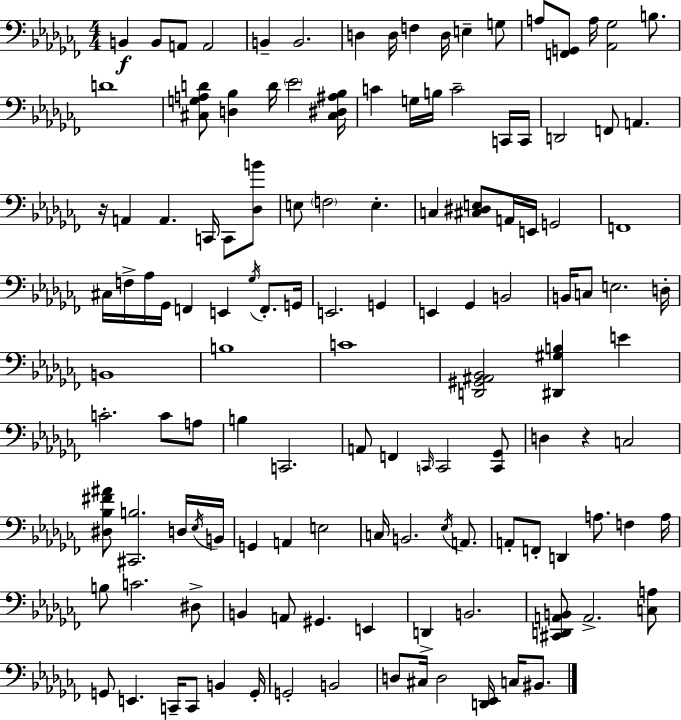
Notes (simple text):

B2/q B2/e A2/e A2/h B2/q B2/h. D3/q D3/s F3/q D3/s E3/q G3/e A3/e [F2,G2]/e A3/s [Ab2,Gb3]/h B3/e. D4/w [C#3,G3,A3,D4]/e [D3,Bb3]/q D4/s Eb4/h [C#3,D#3,A#3,Bb3]/s C4/q G3/s B3/s C4/h C2/s C2/s D2/h F2/e A2/q. R/s A2/q A2/q. C2/s C2/e [Db3,B4]/e E3/e F3/h E3/q. C3/q [C#3,D#3,E3]/e A2/s E2/s G2/h F2/w C#3/s F3/s Ab3/s Gb2/s F2/q E2/q {Gb3/s} F2/e. G2/s E2/h. G2/q E2/q Gb2/q B2/h B2/s C3/e E3/h. D3/s B2/w B3/w C4/w [D2,G#2,A#2,Bb2]/h [D#2,G#3,B3]/q E4/q C4/h. C4/e A3/e B3/q C2/h. A2/e F2/q {C2/s} C2/h [C2,Gb2]/e D3/q R/q C3/h [D#3,Bb3,F#4,A#4]/e [C#2,B3]/h. D3/s {Eb3/s} B2/s G2/q A2/q E3/h C3/s B2/h. {Eb3/s} A2/e. A2/e F2/e D2/q A3/e. F3/q A3/s B3/e C4/h. D#3/e B2/q A2/e G#2/q. E2/q D2/q B2/h. [C#2,D2,A2,B2]/e A2/h. [C3,A3]/e G2/e E2/q. C2/s C2/e B2/q G2/s G2/h B2/h D3/e C#3/s D3/h [D2,Eb2]/s C3/s B#2/e.